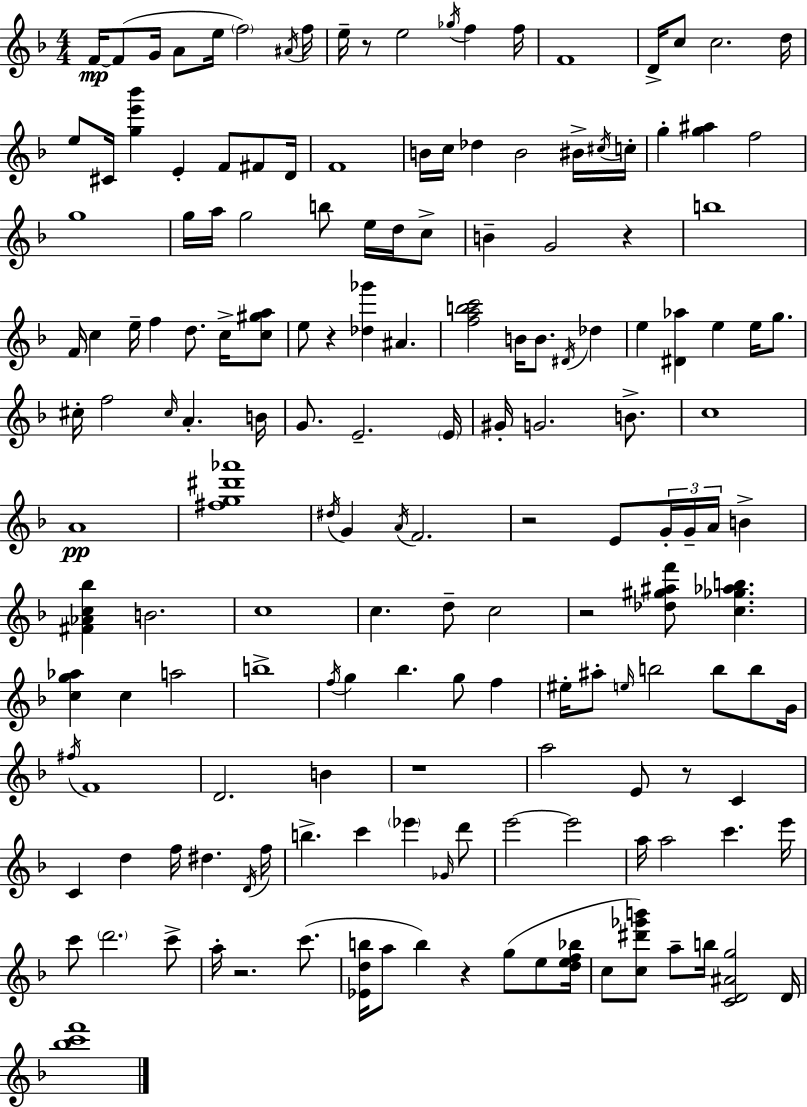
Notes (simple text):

F4/s F4/e G4/s A4/e E5/s F5/h {A#4/s} F5/s E5/s R/e E5/h {Gb5/s} F5/q F5/s F4/w D4/s C5/e C5/h. D5/s E5/e C#4/s [G5,E6,Bb6]/q E4/q F4/e F#4/e D4/s F4/w B4/s C5/s Db5/q B4/h B#4/s {C#5/s} C5/s G5/q [G5,A#5]/q F5/h G5/w G5/s A5/s G5/h B5/e E5/s D5/s C5/e B4/q G4/h R/q B5/w F4/s C5/q E5/s F5/q D5/e. C5/s [C5,G#5,A5]/e E5/e R/q [Db5,Gb6]/q A#4/q. [F5,A5,B5,C6]/h B4/s B4/e. {D#4/s} Db5/q E5/q [D#4,Ab5]/q E5/q E5/s G5/e. C#5/s F5/h {C#5/s} A4/q. B4/s G4/e. E4/h. E4/s G#4/s G4/h. B4/e. C5/w A4/w [F#5,G5,D#6,Ab6]/w {D#5/s} G4/q {A4/s} F4/h. R/h E4/e 3(G4/s G4/s A4/s) B4/q [F#4,Ab4,C5,Bb5]/q B4/h. C5/w C5/q. D5/e C5/h R/h [Db5,G#5,A#5,F6]/e [C5,Gb5,Ab5,B5]/q. [C5,G5,Ab5]/q C5/q A5/h B5/w {F5/s} G5/q Bb5/q. G5/e F5/q E#5/s A#5/e {E5/s} B5/h B5/e B5/e G4/s {F#5/s} F4/w D4/h. B4/q R/w A5/h E4/e R/e C4/q C4/q D5/q F5/s D#5/q. {D4/s} F5/s B5/q. C6/q Eb6/q {Gb4/s} D6/e E6/h E6/h A5/s A5/h C6/q. E6/s C6/e D6/h. C6/e A5/s R/h. C6/e. [Eb4,D5,B5]/s A5/e B5/q R/q G5/e E5/e [D5,E5,F5,Bb5]/s C5/e [C5,D#6,Gb6,B6]/e A5/e B5/s [C4,D4,A#4,G5]/h D4/s [Bb5,C6,F6]/w